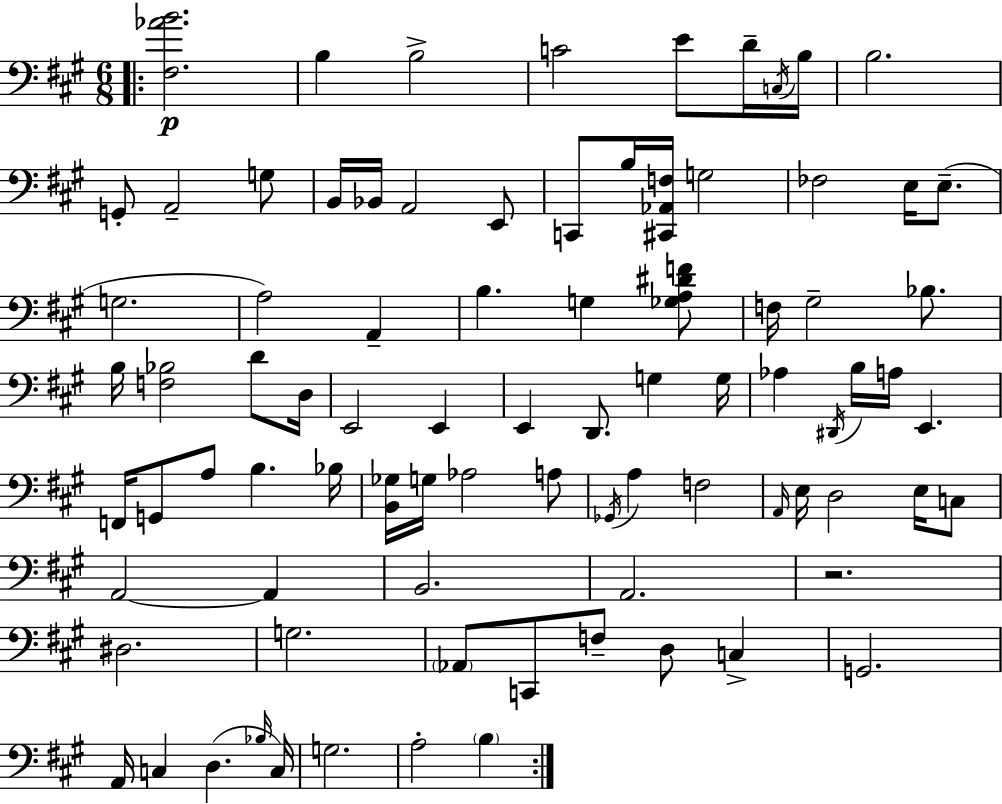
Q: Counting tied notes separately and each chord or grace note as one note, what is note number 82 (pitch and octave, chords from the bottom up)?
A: G3